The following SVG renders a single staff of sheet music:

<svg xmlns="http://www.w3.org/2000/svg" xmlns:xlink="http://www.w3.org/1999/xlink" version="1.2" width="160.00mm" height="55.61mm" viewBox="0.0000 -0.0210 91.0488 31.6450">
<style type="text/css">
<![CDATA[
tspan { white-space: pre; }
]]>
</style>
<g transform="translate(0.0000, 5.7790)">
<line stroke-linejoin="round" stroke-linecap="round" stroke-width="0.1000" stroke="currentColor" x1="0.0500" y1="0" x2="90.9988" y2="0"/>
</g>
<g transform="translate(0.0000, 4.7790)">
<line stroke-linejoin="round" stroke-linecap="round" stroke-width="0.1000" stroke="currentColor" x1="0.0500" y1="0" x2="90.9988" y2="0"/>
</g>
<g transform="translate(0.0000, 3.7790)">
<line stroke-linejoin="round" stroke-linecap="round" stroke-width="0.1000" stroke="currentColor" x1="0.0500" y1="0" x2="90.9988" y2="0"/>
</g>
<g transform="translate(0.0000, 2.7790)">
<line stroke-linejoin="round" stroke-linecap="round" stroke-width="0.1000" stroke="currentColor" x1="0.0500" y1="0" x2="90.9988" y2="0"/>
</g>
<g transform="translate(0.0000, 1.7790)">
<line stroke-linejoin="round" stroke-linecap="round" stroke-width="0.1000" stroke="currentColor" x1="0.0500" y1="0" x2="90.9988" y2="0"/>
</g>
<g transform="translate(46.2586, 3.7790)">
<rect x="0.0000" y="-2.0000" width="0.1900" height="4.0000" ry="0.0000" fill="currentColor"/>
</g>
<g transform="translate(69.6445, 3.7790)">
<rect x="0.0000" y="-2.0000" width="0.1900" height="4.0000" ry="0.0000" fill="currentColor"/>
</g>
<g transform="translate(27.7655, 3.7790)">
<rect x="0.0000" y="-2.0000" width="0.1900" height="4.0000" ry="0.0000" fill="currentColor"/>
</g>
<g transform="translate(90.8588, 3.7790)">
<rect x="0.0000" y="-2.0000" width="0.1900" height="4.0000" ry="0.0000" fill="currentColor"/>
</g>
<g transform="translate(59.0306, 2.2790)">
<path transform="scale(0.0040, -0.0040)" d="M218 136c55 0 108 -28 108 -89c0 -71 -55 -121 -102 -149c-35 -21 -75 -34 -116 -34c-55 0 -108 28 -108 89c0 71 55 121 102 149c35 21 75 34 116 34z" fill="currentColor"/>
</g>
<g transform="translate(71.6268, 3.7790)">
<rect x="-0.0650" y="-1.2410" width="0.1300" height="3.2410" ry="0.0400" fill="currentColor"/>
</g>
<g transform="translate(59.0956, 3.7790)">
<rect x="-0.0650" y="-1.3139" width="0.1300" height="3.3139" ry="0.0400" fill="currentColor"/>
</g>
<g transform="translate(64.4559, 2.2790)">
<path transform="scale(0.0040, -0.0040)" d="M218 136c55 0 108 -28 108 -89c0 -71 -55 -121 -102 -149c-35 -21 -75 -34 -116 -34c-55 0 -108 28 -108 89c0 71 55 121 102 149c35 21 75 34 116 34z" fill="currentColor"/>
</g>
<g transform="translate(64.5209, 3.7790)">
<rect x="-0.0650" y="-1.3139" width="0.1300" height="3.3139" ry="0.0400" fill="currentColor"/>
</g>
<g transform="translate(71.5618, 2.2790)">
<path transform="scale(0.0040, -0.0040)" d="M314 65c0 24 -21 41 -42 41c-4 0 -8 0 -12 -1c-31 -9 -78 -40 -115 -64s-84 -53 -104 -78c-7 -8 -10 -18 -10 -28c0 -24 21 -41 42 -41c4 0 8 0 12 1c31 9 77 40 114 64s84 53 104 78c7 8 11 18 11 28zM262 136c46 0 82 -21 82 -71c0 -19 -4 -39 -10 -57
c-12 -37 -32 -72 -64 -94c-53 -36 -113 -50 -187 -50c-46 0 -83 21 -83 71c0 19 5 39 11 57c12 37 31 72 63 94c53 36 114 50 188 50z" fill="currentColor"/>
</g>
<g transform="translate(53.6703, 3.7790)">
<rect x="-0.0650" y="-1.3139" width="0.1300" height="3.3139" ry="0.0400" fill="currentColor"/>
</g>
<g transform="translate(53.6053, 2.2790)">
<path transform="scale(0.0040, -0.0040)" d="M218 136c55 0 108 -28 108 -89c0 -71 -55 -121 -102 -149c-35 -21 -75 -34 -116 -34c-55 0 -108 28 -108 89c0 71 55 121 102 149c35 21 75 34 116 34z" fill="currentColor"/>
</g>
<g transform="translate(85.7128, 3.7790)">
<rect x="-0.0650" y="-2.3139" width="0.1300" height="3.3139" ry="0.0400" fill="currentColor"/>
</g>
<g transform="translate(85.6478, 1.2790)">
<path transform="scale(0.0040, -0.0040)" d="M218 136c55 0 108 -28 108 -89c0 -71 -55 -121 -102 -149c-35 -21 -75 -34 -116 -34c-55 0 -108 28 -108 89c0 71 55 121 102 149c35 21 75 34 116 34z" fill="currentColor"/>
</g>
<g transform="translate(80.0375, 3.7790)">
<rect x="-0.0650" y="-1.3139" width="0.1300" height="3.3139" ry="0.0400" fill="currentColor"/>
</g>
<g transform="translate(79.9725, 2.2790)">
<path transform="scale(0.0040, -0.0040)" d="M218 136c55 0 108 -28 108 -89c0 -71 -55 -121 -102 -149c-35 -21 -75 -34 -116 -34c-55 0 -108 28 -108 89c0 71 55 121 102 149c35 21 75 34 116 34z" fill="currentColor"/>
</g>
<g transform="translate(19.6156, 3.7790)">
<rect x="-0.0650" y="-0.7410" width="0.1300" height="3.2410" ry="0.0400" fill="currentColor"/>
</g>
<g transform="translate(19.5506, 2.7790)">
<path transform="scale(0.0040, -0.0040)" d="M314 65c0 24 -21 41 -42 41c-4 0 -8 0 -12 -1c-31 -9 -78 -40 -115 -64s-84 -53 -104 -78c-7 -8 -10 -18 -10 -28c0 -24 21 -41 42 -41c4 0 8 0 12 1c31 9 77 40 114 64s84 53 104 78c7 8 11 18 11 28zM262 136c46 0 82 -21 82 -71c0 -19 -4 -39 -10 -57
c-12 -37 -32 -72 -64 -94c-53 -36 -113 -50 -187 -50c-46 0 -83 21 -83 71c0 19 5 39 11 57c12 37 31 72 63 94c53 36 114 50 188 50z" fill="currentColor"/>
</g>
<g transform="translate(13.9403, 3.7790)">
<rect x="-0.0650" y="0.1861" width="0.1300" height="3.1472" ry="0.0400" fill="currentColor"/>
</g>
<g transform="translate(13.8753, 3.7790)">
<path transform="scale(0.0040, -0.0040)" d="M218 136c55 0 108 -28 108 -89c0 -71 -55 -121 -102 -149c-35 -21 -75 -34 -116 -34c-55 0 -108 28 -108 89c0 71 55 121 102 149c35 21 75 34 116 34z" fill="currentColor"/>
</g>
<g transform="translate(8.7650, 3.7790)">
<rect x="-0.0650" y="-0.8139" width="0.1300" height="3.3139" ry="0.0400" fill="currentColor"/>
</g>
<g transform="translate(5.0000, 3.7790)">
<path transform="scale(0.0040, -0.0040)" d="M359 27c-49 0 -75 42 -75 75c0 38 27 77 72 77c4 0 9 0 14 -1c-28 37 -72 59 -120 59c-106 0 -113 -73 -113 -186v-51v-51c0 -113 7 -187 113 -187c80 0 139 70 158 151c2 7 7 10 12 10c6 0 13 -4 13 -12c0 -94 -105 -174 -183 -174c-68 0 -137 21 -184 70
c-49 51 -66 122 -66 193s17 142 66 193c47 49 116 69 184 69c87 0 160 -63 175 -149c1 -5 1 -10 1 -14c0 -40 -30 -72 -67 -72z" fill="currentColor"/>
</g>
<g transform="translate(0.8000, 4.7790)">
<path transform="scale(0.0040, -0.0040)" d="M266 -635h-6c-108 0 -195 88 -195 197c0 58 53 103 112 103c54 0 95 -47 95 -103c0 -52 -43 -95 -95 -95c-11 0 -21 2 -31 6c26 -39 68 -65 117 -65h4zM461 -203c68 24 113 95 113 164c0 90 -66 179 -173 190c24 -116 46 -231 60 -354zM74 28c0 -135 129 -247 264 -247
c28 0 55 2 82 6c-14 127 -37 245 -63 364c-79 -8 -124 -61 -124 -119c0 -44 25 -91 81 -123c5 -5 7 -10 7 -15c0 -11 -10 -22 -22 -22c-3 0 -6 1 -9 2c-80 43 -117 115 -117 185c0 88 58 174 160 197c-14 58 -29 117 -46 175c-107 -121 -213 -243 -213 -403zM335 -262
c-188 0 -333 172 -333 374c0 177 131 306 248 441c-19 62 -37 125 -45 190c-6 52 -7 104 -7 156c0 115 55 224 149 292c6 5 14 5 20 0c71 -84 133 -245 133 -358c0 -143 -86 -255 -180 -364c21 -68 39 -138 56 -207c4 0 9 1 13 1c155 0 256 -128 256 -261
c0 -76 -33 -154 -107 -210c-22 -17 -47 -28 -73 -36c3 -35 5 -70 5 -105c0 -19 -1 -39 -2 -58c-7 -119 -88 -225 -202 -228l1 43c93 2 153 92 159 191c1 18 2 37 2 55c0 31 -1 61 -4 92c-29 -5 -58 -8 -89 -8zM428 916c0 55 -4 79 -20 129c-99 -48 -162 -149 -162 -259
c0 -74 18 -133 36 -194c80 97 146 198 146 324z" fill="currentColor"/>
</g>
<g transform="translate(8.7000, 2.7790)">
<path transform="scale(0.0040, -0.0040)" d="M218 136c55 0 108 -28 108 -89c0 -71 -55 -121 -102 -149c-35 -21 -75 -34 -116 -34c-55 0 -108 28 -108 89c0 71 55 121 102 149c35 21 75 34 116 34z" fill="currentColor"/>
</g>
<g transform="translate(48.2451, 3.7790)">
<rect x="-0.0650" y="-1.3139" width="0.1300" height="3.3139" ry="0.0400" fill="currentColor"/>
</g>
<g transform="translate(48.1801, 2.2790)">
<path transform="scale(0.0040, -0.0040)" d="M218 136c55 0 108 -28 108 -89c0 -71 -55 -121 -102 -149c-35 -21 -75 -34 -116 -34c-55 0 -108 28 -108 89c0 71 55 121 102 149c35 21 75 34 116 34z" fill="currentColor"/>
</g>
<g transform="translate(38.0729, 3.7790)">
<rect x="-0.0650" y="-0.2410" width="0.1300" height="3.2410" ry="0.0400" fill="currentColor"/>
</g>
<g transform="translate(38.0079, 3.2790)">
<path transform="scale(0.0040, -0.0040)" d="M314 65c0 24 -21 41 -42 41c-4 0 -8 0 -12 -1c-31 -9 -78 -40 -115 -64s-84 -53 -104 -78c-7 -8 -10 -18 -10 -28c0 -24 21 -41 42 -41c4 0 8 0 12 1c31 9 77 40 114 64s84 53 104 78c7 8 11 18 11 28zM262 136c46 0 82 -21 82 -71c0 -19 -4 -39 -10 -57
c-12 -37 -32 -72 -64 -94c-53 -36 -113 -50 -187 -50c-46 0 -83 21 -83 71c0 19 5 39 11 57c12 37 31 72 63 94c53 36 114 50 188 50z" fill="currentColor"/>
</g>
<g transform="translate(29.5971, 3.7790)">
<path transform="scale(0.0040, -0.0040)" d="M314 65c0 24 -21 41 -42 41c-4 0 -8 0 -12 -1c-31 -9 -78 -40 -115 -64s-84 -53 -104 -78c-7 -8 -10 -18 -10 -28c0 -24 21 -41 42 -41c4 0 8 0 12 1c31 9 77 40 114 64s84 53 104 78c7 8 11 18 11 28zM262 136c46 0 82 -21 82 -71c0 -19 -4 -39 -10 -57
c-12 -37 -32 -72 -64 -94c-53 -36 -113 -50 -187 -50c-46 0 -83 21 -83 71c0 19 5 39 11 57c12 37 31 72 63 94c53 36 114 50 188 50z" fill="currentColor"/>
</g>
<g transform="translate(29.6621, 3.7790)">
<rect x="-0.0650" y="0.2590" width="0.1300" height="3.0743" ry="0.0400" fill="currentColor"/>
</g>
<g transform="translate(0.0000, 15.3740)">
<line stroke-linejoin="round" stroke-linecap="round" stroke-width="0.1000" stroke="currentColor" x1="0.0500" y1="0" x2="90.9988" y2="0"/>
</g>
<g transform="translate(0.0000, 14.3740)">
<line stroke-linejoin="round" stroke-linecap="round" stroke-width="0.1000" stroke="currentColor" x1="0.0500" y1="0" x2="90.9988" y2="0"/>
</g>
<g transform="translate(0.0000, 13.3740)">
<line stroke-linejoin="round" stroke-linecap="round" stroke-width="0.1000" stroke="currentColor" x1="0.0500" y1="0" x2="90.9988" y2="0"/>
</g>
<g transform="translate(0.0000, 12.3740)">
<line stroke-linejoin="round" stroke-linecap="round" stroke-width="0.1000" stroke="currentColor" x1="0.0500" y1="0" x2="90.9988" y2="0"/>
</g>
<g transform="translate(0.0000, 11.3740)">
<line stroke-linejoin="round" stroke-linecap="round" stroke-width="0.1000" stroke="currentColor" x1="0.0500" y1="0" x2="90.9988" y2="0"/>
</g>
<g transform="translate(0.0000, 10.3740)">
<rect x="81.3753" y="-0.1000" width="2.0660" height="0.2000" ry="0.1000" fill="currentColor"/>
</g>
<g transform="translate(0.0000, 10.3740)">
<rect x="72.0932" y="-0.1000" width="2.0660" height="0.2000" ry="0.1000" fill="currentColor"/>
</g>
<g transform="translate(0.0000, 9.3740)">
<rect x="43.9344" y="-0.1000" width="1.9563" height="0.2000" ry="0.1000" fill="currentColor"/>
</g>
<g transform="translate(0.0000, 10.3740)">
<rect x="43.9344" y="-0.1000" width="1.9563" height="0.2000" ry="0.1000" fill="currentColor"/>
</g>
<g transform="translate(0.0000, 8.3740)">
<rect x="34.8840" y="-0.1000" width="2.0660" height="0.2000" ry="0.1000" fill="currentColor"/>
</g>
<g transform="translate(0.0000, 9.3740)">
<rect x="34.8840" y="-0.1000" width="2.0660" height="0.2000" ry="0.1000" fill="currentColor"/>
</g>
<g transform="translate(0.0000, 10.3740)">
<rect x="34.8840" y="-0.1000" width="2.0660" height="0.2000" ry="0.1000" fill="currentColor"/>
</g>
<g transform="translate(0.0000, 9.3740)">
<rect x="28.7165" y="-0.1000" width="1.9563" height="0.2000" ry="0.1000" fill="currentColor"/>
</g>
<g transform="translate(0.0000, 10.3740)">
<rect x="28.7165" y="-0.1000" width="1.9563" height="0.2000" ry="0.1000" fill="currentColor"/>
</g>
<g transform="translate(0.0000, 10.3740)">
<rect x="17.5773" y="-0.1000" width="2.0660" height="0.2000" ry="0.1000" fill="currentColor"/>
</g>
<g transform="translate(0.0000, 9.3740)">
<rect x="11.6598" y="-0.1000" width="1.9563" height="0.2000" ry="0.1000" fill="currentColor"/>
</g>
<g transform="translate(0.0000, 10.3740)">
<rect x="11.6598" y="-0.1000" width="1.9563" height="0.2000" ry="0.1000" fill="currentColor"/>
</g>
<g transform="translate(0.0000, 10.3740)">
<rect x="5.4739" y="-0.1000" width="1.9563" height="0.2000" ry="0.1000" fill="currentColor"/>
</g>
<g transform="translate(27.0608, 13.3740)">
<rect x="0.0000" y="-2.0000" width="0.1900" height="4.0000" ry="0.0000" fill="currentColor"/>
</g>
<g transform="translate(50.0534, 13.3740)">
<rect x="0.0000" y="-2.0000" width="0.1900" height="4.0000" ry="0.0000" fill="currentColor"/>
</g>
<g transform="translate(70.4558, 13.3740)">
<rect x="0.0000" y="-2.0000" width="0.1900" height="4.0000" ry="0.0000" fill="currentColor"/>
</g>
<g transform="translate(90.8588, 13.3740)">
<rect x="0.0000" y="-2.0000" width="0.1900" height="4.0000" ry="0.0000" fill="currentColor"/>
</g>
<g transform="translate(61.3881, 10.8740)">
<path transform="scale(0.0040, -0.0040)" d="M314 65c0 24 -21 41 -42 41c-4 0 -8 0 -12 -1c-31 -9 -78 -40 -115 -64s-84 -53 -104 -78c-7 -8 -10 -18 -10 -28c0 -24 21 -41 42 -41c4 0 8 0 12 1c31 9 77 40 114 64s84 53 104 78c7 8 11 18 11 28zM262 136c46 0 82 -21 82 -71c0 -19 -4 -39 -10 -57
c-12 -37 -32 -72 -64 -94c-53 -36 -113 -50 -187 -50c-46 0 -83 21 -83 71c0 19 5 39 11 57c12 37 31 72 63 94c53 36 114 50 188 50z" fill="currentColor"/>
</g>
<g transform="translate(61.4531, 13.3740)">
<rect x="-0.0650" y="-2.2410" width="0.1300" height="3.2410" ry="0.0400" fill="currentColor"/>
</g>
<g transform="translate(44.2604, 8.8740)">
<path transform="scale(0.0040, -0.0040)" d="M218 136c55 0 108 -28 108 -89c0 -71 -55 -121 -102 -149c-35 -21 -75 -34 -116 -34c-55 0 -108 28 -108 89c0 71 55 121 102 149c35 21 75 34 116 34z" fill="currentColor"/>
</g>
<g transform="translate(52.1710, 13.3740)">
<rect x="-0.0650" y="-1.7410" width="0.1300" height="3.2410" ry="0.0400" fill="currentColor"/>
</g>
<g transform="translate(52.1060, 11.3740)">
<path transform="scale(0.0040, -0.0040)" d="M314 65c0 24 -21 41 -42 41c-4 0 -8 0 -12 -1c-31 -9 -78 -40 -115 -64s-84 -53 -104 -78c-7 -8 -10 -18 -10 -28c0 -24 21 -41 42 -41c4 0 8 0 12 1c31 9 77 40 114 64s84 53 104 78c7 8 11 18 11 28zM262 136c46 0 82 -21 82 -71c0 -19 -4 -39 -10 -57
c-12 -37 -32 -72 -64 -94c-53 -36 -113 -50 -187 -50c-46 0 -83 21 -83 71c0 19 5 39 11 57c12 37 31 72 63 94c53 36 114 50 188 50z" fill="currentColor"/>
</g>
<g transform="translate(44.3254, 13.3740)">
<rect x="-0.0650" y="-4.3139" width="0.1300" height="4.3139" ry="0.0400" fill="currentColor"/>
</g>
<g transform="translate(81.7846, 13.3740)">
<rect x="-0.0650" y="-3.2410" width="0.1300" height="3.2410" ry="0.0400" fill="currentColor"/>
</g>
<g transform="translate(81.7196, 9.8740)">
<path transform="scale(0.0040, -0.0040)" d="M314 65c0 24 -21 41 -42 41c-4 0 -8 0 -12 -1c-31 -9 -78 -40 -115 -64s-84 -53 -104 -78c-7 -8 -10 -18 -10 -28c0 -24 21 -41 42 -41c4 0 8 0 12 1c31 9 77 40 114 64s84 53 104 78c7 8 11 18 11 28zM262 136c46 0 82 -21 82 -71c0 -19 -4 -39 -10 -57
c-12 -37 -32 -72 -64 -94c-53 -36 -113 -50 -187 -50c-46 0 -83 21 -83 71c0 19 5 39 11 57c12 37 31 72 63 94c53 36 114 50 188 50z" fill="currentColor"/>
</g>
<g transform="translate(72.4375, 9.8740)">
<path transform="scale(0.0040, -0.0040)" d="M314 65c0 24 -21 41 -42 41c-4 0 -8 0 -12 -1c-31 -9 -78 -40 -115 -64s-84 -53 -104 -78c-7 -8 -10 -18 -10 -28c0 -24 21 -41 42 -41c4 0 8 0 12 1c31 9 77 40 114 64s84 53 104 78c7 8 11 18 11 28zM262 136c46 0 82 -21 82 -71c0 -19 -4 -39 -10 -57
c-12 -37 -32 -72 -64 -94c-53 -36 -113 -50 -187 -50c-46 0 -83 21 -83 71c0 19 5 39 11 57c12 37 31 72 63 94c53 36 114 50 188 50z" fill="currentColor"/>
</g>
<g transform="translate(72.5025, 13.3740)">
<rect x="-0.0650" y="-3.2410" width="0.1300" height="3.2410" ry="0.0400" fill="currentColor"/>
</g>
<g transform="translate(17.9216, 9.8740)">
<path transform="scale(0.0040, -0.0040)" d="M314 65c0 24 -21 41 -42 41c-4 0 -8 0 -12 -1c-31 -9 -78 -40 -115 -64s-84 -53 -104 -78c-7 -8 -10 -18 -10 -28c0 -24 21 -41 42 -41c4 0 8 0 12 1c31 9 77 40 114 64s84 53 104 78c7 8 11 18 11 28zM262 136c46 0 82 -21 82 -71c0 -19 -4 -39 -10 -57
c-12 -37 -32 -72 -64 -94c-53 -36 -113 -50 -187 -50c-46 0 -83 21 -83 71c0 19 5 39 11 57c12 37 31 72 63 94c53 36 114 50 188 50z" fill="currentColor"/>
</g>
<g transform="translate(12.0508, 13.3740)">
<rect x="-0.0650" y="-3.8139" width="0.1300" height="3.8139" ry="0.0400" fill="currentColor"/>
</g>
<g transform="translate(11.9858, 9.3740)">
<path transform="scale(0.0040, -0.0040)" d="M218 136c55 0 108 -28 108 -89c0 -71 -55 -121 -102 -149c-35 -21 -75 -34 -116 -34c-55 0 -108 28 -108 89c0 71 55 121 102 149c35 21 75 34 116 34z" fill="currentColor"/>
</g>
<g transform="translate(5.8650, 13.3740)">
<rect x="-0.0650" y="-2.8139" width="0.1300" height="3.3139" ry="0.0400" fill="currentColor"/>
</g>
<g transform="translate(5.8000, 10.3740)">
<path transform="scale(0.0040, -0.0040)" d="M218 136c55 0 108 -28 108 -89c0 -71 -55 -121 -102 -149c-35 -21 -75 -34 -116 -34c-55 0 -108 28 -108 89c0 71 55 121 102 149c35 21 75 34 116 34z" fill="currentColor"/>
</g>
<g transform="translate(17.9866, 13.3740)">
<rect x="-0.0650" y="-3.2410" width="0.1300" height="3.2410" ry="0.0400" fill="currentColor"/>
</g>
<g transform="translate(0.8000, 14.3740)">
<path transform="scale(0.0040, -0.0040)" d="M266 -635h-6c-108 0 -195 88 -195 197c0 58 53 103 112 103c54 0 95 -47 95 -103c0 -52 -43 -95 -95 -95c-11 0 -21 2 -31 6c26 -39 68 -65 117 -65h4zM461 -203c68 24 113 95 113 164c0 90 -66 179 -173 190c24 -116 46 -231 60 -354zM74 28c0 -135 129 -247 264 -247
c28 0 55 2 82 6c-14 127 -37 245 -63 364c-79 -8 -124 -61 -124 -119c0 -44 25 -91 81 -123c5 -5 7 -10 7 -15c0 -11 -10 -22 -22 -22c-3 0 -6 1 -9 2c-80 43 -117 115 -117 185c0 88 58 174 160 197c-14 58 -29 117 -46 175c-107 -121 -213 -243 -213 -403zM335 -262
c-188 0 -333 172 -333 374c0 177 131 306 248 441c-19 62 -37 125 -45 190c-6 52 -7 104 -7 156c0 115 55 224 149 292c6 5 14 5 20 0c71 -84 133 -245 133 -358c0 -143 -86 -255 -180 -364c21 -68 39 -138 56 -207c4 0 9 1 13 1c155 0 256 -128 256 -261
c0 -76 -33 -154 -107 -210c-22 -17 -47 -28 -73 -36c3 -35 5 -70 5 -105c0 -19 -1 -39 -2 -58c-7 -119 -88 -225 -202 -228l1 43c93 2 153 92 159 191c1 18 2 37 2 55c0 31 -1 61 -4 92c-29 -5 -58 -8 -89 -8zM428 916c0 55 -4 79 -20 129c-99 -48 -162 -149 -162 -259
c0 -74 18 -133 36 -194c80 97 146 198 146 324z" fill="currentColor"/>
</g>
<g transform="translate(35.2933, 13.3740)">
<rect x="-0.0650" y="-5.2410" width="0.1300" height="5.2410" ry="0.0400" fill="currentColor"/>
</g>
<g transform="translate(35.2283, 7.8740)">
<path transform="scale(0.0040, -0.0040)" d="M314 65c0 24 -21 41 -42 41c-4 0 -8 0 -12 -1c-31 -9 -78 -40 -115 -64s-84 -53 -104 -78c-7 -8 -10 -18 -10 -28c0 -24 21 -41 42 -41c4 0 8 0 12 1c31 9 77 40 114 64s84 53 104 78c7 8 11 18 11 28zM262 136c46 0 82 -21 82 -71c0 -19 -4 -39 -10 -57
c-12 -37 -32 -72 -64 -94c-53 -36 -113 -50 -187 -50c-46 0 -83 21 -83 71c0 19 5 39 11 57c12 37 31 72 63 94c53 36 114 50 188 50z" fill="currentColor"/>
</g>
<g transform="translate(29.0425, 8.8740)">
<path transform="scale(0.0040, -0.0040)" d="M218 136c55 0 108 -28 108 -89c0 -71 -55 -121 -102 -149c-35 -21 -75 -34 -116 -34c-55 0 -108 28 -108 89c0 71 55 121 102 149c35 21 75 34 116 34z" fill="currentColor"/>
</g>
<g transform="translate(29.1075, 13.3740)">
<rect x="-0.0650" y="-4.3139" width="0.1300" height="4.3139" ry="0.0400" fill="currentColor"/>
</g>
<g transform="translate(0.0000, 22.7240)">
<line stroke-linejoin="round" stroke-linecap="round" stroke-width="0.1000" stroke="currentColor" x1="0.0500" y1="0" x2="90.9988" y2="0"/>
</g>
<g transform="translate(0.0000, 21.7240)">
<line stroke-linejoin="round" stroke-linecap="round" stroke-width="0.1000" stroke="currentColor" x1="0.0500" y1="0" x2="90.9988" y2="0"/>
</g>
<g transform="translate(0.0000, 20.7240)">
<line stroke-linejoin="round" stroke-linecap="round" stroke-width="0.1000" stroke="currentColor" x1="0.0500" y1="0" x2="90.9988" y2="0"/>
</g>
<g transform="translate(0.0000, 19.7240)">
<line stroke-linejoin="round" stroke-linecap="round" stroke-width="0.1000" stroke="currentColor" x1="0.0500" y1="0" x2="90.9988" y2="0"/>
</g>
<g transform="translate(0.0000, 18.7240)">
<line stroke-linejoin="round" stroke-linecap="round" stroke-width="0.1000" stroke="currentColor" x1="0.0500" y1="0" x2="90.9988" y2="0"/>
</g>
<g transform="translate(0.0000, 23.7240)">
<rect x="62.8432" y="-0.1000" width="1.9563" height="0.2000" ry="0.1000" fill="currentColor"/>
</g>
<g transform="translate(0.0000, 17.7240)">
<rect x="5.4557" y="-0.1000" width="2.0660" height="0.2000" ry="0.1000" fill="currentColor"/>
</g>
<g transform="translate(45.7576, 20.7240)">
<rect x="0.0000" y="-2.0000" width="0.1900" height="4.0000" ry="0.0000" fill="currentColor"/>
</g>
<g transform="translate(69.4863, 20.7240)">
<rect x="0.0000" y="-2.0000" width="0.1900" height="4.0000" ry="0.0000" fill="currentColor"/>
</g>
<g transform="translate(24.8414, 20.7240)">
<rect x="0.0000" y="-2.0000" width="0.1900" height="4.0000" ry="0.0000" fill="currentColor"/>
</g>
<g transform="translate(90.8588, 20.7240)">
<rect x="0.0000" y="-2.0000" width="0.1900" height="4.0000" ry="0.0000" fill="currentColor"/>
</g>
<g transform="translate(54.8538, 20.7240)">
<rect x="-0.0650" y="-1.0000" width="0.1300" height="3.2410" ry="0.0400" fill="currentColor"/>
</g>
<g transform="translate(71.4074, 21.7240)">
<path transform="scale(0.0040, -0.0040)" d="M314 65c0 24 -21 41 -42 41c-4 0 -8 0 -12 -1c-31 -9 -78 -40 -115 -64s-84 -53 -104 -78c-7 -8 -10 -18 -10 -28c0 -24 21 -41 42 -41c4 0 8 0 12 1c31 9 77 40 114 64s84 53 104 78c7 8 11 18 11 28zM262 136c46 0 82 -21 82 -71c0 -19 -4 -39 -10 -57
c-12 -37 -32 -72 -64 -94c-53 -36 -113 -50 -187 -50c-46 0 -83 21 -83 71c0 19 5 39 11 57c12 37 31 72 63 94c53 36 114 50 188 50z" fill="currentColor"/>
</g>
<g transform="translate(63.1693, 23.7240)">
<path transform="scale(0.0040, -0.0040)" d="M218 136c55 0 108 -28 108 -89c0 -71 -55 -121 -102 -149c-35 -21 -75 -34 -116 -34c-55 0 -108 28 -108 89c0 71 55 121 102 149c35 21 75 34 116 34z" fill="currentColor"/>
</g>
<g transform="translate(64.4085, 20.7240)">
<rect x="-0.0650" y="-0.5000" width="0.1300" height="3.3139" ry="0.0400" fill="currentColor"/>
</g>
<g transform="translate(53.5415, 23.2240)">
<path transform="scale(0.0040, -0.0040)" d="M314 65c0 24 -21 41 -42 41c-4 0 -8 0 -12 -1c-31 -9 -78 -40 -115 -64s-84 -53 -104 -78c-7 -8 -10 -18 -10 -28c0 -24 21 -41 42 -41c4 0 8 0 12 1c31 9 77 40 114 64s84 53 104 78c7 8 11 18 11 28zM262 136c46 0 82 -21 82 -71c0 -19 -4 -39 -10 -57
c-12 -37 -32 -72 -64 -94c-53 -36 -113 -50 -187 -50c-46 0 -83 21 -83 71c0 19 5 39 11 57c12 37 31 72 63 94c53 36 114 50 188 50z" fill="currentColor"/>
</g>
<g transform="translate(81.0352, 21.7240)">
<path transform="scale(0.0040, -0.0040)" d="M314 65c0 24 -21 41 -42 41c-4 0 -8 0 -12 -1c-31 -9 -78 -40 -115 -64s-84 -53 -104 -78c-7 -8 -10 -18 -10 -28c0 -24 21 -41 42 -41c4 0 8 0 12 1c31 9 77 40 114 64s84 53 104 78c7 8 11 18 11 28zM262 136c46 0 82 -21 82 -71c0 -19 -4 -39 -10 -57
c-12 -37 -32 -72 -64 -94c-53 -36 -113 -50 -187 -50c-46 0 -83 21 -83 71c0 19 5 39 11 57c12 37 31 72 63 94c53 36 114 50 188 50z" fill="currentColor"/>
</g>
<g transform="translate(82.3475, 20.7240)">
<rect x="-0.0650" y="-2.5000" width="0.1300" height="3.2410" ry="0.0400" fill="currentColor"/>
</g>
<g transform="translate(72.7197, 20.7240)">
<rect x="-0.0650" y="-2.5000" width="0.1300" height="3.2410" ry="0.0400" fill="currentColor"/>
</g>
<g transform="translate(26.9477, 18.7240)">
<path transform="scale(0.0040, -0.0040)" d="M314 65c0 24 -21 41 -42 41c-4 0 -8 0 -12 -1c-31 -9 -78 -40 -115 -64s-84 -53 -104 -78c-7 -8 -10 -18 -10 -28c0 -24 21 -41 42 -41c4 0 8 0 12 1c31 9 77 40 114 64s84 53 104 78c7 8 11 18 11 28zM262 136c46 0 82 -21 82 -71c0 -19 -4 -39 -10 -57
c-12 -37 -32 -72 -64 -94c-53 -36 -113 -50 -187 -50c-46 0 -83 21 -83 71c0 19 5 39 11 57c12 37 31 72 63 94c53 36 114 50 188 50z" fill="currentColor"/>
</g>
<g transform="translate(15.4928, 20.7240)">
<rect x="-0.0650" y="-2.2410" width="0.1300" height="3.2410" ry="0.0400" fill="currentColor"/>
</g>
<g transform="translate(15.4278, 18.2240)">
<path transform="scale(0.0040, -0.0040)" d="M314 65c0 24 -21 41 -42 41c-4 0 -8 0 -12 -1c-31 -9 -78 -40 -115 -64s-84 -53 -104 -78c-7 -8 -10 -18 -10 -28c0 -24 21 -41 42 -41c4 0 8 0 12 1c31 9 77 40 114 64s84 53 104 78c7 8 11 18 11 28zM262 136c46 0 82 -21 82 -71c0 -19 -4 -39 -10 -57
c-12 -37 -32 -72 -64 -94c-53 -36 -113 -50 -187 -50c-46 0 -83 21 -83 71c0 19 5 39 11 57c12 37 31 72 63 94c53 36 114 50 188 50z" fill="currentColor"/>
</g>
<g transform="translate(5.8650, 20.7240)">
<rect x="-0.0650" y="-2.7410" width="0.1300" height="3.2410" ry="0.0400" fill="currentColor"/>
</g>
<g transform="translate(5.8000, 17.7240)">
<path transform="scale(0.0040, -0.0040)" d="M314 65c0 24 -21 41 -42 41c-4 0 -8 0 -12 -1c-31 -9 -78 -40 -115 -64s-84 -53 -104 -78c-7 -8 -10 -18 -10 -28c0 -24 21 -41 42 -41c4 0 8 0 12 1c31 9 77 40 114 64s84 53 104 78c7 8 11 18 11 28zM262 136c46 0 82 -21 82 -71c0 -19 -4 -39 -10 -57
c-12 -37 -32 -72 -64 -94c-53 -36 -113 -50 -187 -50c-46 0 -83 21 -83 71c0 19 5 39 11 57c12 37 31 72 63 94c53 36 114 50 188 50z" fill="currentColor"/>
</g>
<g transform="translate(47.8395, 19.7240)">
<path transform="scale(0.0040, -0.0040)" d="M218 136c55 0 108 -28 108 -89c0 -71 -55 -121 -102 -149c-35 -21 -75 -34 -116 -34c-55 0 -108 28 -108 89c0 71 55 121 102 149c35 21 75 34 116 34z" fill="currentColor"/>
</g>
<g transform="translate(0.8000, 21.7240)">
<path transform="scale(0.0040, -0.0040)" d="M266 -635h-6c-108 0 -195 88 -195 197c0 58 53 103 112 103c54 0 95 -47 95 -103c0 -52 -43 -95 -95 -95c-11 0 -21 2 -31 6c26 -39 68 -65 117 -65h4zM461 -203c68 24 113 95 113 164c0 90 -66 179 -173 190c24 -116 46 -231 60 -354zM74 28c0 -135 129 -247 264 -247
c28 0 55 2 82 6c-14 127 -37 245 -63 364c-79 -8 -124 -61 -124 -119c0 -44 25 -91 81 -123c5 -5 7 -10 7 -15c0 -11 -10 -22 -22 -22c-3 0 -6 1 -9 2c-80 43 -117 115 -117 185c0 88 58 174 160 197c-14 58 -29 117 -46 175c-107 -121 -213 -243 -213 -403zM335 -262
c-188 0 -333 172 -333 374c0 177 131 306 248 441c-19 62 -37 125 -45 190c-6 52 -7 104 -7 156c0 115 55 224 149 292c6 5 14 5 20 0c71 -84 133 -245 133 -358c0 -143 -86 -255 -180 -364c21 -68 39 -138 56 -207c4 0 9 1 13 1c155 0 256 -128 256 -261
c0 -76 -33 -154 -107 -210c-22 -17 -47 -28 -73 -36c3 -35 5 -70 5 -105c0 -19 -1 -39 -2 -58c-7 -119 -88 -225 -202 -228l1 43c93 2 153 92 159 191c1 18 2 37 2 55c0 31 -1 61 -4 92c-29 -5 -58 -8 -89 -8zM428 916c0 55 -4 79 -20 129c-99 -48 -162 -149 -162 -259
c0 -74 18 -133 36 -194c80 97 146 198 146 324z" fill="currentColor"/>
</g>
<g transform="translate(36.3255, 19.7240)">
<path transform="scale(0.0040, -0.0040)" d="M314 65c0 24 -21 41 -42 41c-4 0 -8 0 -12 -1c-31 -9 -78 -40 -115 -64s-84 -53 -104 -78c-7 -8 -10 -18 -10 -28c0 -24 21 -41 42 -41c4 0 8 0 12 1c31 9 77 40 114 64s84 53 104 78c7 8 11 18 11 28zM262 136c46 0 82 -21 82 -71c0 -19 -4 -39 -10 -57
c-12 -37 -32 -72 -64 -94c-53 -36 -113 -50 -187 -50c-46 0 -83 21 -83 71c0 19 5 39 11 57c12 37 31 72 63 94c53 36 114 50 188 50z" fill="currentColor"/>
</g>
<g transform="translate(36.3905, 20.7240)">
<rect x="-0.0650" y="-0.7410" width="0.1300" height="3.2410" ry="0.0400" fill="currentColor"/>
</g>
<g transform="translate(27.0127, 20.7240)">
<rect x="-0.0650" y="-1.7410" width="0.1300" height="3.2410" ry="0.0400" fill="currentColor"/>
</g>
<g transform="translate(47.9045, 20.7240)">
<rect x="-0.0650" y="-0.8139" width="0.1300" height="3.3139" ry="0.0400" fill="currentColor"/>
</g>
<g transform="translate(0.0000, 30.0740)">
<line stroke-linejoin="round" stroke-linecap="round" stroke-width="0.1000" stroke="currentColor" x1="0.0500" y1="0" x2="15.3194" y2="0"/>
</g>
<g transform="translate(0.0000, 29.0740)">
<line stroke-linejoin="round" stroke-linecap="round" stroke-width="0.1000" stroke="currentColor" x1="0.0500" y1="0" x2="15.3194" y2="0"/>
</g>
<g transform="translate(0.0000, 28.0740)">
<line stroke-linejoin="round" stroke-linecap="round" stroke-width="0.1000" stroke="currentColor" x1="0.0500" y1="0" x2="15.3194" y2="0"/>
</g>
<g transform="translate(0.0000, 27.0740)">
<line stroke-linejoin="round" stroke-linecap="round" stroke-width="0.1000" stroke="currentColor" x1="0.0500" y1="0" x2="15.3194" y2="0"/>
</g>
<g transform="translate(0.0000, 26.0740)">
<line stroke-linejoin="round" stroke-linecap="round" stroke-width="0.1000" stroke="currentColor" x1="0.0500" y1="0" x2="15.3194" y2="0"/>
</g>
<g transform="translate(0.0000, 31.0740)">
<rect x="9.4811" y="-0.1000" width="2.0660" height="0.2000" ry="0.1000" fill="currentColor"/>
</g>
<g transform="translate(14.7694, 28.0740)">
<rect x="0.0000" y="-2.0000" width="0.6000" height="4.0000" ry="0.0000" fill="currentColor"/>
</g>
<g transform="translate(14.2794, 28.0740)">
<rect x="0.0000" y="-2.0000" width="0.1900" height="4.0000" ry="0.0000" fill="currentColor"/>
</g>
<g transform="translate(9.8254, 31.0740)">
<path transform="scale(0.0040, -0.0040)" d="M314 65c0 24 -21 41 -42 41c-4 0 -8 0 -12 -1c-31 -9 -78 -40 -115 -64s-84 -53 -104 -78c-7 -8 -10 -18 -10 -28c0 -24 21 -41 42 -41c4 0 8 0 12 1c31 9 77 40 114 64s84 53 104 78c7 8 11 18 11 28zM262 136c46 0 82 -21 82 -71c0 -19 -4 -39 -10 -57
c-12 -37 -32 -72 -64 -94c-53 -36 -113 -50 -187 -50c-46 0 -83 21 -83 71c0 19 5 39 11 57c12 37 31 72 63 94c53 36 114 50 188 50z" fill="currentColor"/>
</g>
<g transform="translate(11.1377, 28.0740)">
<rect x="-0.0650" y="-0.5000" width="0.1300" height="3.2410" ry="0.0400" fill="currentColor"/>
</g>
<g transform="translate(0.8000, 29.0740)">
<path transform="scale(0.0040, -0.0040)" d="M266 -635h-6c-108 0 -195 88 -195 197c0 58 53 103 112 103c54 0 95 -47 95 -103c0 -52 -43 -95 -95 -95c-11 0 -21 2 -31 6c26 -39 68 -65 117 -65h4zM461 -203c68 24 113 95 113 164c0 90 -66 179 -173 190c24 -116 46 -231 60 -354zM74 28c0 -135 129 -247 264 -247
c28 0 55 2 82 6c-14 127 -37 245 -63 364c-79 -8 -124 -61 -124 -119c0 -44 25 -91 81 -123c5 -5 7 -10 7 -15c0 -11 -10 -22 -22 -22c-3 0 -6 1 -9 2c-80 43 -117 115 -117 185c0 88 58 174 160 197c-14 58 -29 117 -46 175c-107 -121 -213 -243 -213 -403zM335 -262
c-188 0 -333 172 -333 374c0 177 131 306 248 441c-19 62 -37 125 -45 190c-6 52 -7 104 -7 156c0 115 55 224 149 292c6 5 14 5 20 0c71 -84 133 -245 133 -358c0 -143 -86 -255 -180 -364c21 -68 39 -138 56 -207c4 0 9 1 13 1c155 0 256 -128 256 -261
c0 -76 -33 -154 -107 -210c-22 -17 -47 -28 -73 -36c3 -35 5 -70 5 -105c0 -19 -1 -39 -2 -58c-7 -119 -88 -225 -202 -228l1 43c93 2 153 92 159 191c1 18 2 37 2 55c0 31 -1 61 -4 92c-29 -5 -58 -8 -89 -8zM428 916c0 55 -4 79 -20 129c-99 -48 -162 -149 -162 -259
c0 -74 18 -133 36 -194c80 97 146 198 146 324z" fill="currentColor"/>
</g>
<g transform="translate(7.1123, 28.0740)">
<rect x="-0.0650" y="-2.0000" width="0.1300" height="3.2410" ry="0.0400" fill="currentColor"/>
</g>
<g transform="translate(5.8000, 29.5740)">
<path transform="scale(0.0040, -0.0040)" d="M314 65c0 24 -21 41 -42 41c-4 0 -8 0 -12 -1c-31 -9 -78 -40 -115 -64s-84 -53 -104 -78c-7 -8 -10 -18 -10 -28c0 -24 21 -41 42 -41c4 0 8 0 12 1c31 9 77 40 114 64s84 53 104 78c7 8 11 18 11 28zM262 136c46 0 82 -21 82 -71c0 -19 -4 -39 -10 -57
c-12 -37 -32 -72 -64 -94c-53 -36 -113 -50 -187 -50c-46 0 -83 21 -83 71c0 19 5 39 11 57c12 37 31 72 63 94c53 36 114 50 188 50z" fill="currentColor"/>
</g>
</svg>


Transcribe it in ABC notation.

X:1
T:
M:C
L:1/8
K:C
d2 B2 d4 | B4 c4 | e2 e2 e2 e2 | e4 e2 g2 |
a2 c'2 b4 | d'2 f'4 d'2 | f4 g4 | b4 b4 |
a4 g4 | f4 d4 | d2 D4 C2 | G4 G4 |
F4 C4 |]